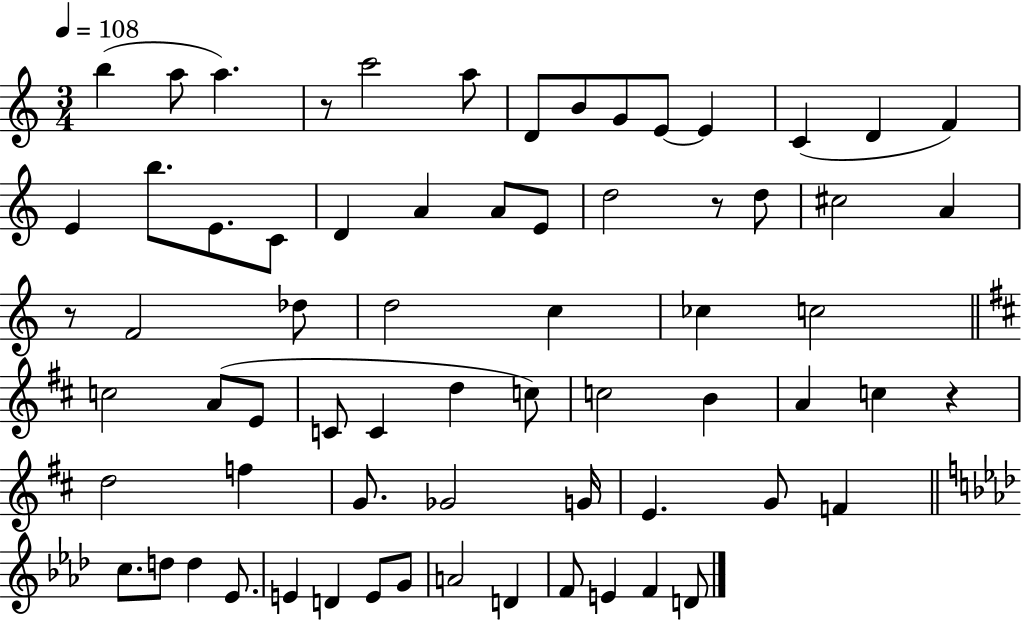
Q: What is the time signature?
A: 3/4